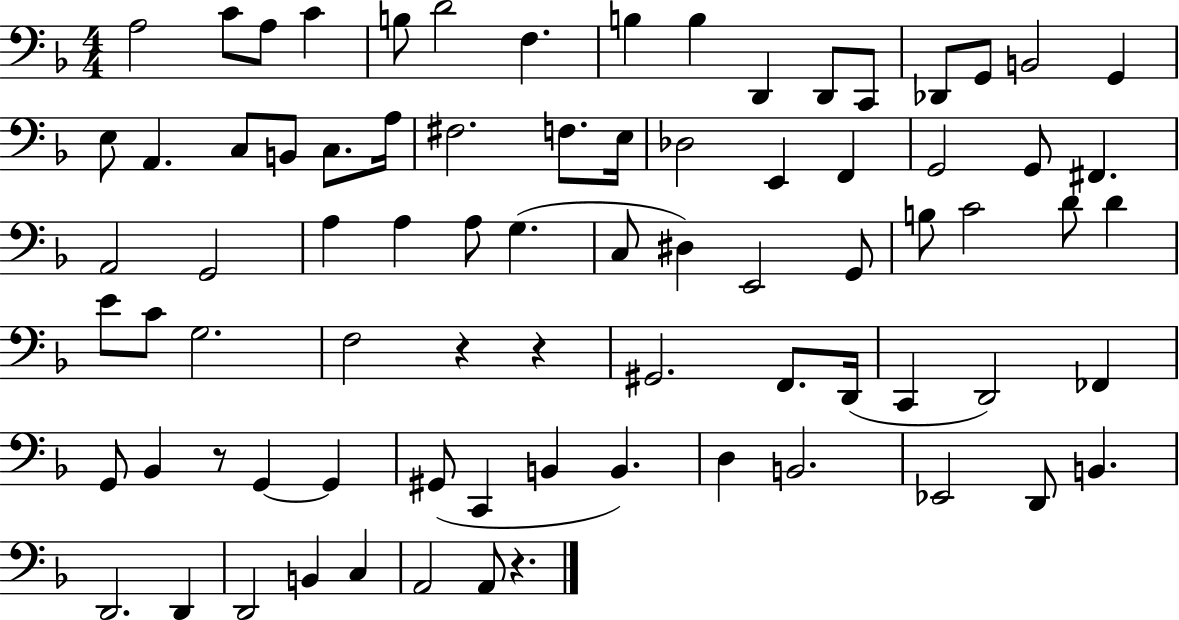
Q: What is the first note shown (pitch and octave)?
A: A3